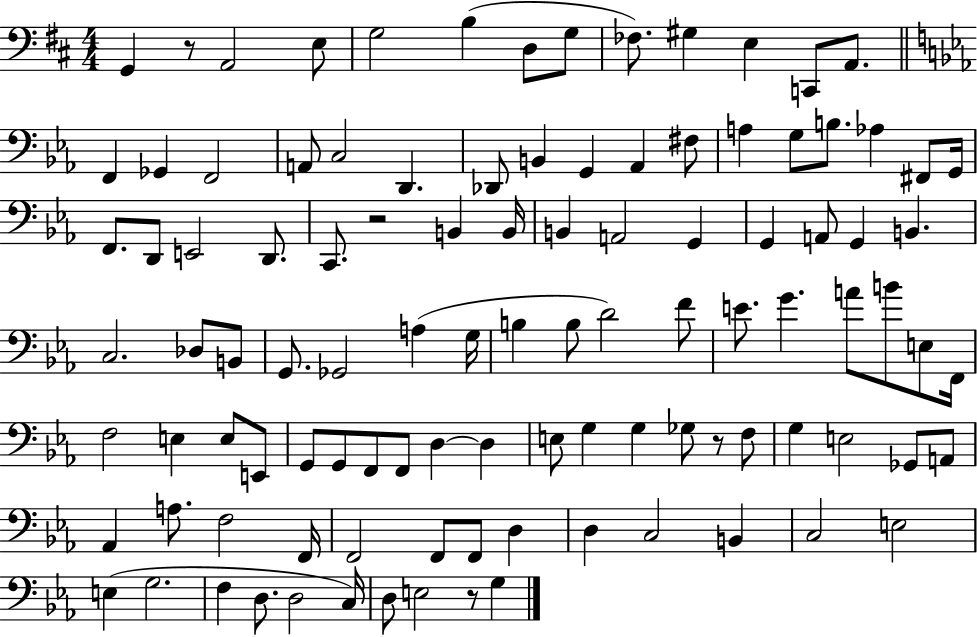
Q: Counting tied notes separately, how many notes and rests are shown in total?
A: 105